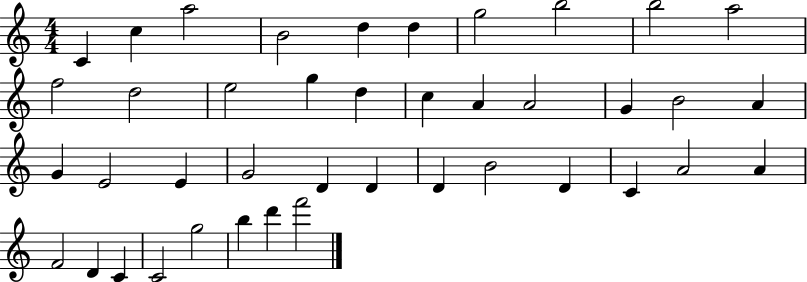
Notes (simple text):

C4/q C5/q A5/h B4/h D5/q D5/q G5/h B5/h B5/h A5/h F5/h D5/h E5/h G5/q D5/q C5/q A4/q A4/h G4/q B4/h A4/q G4/q E4/h E4/q G4/h D4/q D4/q D4/q B4/h D4/q C4/q A4/h A4/q F4/h D4/q C4/q C4/h G5/h B5/q D6/q F6/h